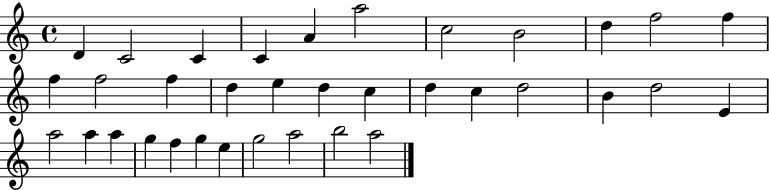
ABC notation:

X:1
T:
M:C
L:1/8
K:C
D2 C4 C2 | C2 A2 a4 | c4 B4 | d2 f4 f2 |
f2 f4 f2 | d2 e2 d2 c2 | d2 c2 d4 | B2 d4 E2 |
a4 a2 a2 | g2 f2 g2 e2 | g4 a4 | b4 a4 |]